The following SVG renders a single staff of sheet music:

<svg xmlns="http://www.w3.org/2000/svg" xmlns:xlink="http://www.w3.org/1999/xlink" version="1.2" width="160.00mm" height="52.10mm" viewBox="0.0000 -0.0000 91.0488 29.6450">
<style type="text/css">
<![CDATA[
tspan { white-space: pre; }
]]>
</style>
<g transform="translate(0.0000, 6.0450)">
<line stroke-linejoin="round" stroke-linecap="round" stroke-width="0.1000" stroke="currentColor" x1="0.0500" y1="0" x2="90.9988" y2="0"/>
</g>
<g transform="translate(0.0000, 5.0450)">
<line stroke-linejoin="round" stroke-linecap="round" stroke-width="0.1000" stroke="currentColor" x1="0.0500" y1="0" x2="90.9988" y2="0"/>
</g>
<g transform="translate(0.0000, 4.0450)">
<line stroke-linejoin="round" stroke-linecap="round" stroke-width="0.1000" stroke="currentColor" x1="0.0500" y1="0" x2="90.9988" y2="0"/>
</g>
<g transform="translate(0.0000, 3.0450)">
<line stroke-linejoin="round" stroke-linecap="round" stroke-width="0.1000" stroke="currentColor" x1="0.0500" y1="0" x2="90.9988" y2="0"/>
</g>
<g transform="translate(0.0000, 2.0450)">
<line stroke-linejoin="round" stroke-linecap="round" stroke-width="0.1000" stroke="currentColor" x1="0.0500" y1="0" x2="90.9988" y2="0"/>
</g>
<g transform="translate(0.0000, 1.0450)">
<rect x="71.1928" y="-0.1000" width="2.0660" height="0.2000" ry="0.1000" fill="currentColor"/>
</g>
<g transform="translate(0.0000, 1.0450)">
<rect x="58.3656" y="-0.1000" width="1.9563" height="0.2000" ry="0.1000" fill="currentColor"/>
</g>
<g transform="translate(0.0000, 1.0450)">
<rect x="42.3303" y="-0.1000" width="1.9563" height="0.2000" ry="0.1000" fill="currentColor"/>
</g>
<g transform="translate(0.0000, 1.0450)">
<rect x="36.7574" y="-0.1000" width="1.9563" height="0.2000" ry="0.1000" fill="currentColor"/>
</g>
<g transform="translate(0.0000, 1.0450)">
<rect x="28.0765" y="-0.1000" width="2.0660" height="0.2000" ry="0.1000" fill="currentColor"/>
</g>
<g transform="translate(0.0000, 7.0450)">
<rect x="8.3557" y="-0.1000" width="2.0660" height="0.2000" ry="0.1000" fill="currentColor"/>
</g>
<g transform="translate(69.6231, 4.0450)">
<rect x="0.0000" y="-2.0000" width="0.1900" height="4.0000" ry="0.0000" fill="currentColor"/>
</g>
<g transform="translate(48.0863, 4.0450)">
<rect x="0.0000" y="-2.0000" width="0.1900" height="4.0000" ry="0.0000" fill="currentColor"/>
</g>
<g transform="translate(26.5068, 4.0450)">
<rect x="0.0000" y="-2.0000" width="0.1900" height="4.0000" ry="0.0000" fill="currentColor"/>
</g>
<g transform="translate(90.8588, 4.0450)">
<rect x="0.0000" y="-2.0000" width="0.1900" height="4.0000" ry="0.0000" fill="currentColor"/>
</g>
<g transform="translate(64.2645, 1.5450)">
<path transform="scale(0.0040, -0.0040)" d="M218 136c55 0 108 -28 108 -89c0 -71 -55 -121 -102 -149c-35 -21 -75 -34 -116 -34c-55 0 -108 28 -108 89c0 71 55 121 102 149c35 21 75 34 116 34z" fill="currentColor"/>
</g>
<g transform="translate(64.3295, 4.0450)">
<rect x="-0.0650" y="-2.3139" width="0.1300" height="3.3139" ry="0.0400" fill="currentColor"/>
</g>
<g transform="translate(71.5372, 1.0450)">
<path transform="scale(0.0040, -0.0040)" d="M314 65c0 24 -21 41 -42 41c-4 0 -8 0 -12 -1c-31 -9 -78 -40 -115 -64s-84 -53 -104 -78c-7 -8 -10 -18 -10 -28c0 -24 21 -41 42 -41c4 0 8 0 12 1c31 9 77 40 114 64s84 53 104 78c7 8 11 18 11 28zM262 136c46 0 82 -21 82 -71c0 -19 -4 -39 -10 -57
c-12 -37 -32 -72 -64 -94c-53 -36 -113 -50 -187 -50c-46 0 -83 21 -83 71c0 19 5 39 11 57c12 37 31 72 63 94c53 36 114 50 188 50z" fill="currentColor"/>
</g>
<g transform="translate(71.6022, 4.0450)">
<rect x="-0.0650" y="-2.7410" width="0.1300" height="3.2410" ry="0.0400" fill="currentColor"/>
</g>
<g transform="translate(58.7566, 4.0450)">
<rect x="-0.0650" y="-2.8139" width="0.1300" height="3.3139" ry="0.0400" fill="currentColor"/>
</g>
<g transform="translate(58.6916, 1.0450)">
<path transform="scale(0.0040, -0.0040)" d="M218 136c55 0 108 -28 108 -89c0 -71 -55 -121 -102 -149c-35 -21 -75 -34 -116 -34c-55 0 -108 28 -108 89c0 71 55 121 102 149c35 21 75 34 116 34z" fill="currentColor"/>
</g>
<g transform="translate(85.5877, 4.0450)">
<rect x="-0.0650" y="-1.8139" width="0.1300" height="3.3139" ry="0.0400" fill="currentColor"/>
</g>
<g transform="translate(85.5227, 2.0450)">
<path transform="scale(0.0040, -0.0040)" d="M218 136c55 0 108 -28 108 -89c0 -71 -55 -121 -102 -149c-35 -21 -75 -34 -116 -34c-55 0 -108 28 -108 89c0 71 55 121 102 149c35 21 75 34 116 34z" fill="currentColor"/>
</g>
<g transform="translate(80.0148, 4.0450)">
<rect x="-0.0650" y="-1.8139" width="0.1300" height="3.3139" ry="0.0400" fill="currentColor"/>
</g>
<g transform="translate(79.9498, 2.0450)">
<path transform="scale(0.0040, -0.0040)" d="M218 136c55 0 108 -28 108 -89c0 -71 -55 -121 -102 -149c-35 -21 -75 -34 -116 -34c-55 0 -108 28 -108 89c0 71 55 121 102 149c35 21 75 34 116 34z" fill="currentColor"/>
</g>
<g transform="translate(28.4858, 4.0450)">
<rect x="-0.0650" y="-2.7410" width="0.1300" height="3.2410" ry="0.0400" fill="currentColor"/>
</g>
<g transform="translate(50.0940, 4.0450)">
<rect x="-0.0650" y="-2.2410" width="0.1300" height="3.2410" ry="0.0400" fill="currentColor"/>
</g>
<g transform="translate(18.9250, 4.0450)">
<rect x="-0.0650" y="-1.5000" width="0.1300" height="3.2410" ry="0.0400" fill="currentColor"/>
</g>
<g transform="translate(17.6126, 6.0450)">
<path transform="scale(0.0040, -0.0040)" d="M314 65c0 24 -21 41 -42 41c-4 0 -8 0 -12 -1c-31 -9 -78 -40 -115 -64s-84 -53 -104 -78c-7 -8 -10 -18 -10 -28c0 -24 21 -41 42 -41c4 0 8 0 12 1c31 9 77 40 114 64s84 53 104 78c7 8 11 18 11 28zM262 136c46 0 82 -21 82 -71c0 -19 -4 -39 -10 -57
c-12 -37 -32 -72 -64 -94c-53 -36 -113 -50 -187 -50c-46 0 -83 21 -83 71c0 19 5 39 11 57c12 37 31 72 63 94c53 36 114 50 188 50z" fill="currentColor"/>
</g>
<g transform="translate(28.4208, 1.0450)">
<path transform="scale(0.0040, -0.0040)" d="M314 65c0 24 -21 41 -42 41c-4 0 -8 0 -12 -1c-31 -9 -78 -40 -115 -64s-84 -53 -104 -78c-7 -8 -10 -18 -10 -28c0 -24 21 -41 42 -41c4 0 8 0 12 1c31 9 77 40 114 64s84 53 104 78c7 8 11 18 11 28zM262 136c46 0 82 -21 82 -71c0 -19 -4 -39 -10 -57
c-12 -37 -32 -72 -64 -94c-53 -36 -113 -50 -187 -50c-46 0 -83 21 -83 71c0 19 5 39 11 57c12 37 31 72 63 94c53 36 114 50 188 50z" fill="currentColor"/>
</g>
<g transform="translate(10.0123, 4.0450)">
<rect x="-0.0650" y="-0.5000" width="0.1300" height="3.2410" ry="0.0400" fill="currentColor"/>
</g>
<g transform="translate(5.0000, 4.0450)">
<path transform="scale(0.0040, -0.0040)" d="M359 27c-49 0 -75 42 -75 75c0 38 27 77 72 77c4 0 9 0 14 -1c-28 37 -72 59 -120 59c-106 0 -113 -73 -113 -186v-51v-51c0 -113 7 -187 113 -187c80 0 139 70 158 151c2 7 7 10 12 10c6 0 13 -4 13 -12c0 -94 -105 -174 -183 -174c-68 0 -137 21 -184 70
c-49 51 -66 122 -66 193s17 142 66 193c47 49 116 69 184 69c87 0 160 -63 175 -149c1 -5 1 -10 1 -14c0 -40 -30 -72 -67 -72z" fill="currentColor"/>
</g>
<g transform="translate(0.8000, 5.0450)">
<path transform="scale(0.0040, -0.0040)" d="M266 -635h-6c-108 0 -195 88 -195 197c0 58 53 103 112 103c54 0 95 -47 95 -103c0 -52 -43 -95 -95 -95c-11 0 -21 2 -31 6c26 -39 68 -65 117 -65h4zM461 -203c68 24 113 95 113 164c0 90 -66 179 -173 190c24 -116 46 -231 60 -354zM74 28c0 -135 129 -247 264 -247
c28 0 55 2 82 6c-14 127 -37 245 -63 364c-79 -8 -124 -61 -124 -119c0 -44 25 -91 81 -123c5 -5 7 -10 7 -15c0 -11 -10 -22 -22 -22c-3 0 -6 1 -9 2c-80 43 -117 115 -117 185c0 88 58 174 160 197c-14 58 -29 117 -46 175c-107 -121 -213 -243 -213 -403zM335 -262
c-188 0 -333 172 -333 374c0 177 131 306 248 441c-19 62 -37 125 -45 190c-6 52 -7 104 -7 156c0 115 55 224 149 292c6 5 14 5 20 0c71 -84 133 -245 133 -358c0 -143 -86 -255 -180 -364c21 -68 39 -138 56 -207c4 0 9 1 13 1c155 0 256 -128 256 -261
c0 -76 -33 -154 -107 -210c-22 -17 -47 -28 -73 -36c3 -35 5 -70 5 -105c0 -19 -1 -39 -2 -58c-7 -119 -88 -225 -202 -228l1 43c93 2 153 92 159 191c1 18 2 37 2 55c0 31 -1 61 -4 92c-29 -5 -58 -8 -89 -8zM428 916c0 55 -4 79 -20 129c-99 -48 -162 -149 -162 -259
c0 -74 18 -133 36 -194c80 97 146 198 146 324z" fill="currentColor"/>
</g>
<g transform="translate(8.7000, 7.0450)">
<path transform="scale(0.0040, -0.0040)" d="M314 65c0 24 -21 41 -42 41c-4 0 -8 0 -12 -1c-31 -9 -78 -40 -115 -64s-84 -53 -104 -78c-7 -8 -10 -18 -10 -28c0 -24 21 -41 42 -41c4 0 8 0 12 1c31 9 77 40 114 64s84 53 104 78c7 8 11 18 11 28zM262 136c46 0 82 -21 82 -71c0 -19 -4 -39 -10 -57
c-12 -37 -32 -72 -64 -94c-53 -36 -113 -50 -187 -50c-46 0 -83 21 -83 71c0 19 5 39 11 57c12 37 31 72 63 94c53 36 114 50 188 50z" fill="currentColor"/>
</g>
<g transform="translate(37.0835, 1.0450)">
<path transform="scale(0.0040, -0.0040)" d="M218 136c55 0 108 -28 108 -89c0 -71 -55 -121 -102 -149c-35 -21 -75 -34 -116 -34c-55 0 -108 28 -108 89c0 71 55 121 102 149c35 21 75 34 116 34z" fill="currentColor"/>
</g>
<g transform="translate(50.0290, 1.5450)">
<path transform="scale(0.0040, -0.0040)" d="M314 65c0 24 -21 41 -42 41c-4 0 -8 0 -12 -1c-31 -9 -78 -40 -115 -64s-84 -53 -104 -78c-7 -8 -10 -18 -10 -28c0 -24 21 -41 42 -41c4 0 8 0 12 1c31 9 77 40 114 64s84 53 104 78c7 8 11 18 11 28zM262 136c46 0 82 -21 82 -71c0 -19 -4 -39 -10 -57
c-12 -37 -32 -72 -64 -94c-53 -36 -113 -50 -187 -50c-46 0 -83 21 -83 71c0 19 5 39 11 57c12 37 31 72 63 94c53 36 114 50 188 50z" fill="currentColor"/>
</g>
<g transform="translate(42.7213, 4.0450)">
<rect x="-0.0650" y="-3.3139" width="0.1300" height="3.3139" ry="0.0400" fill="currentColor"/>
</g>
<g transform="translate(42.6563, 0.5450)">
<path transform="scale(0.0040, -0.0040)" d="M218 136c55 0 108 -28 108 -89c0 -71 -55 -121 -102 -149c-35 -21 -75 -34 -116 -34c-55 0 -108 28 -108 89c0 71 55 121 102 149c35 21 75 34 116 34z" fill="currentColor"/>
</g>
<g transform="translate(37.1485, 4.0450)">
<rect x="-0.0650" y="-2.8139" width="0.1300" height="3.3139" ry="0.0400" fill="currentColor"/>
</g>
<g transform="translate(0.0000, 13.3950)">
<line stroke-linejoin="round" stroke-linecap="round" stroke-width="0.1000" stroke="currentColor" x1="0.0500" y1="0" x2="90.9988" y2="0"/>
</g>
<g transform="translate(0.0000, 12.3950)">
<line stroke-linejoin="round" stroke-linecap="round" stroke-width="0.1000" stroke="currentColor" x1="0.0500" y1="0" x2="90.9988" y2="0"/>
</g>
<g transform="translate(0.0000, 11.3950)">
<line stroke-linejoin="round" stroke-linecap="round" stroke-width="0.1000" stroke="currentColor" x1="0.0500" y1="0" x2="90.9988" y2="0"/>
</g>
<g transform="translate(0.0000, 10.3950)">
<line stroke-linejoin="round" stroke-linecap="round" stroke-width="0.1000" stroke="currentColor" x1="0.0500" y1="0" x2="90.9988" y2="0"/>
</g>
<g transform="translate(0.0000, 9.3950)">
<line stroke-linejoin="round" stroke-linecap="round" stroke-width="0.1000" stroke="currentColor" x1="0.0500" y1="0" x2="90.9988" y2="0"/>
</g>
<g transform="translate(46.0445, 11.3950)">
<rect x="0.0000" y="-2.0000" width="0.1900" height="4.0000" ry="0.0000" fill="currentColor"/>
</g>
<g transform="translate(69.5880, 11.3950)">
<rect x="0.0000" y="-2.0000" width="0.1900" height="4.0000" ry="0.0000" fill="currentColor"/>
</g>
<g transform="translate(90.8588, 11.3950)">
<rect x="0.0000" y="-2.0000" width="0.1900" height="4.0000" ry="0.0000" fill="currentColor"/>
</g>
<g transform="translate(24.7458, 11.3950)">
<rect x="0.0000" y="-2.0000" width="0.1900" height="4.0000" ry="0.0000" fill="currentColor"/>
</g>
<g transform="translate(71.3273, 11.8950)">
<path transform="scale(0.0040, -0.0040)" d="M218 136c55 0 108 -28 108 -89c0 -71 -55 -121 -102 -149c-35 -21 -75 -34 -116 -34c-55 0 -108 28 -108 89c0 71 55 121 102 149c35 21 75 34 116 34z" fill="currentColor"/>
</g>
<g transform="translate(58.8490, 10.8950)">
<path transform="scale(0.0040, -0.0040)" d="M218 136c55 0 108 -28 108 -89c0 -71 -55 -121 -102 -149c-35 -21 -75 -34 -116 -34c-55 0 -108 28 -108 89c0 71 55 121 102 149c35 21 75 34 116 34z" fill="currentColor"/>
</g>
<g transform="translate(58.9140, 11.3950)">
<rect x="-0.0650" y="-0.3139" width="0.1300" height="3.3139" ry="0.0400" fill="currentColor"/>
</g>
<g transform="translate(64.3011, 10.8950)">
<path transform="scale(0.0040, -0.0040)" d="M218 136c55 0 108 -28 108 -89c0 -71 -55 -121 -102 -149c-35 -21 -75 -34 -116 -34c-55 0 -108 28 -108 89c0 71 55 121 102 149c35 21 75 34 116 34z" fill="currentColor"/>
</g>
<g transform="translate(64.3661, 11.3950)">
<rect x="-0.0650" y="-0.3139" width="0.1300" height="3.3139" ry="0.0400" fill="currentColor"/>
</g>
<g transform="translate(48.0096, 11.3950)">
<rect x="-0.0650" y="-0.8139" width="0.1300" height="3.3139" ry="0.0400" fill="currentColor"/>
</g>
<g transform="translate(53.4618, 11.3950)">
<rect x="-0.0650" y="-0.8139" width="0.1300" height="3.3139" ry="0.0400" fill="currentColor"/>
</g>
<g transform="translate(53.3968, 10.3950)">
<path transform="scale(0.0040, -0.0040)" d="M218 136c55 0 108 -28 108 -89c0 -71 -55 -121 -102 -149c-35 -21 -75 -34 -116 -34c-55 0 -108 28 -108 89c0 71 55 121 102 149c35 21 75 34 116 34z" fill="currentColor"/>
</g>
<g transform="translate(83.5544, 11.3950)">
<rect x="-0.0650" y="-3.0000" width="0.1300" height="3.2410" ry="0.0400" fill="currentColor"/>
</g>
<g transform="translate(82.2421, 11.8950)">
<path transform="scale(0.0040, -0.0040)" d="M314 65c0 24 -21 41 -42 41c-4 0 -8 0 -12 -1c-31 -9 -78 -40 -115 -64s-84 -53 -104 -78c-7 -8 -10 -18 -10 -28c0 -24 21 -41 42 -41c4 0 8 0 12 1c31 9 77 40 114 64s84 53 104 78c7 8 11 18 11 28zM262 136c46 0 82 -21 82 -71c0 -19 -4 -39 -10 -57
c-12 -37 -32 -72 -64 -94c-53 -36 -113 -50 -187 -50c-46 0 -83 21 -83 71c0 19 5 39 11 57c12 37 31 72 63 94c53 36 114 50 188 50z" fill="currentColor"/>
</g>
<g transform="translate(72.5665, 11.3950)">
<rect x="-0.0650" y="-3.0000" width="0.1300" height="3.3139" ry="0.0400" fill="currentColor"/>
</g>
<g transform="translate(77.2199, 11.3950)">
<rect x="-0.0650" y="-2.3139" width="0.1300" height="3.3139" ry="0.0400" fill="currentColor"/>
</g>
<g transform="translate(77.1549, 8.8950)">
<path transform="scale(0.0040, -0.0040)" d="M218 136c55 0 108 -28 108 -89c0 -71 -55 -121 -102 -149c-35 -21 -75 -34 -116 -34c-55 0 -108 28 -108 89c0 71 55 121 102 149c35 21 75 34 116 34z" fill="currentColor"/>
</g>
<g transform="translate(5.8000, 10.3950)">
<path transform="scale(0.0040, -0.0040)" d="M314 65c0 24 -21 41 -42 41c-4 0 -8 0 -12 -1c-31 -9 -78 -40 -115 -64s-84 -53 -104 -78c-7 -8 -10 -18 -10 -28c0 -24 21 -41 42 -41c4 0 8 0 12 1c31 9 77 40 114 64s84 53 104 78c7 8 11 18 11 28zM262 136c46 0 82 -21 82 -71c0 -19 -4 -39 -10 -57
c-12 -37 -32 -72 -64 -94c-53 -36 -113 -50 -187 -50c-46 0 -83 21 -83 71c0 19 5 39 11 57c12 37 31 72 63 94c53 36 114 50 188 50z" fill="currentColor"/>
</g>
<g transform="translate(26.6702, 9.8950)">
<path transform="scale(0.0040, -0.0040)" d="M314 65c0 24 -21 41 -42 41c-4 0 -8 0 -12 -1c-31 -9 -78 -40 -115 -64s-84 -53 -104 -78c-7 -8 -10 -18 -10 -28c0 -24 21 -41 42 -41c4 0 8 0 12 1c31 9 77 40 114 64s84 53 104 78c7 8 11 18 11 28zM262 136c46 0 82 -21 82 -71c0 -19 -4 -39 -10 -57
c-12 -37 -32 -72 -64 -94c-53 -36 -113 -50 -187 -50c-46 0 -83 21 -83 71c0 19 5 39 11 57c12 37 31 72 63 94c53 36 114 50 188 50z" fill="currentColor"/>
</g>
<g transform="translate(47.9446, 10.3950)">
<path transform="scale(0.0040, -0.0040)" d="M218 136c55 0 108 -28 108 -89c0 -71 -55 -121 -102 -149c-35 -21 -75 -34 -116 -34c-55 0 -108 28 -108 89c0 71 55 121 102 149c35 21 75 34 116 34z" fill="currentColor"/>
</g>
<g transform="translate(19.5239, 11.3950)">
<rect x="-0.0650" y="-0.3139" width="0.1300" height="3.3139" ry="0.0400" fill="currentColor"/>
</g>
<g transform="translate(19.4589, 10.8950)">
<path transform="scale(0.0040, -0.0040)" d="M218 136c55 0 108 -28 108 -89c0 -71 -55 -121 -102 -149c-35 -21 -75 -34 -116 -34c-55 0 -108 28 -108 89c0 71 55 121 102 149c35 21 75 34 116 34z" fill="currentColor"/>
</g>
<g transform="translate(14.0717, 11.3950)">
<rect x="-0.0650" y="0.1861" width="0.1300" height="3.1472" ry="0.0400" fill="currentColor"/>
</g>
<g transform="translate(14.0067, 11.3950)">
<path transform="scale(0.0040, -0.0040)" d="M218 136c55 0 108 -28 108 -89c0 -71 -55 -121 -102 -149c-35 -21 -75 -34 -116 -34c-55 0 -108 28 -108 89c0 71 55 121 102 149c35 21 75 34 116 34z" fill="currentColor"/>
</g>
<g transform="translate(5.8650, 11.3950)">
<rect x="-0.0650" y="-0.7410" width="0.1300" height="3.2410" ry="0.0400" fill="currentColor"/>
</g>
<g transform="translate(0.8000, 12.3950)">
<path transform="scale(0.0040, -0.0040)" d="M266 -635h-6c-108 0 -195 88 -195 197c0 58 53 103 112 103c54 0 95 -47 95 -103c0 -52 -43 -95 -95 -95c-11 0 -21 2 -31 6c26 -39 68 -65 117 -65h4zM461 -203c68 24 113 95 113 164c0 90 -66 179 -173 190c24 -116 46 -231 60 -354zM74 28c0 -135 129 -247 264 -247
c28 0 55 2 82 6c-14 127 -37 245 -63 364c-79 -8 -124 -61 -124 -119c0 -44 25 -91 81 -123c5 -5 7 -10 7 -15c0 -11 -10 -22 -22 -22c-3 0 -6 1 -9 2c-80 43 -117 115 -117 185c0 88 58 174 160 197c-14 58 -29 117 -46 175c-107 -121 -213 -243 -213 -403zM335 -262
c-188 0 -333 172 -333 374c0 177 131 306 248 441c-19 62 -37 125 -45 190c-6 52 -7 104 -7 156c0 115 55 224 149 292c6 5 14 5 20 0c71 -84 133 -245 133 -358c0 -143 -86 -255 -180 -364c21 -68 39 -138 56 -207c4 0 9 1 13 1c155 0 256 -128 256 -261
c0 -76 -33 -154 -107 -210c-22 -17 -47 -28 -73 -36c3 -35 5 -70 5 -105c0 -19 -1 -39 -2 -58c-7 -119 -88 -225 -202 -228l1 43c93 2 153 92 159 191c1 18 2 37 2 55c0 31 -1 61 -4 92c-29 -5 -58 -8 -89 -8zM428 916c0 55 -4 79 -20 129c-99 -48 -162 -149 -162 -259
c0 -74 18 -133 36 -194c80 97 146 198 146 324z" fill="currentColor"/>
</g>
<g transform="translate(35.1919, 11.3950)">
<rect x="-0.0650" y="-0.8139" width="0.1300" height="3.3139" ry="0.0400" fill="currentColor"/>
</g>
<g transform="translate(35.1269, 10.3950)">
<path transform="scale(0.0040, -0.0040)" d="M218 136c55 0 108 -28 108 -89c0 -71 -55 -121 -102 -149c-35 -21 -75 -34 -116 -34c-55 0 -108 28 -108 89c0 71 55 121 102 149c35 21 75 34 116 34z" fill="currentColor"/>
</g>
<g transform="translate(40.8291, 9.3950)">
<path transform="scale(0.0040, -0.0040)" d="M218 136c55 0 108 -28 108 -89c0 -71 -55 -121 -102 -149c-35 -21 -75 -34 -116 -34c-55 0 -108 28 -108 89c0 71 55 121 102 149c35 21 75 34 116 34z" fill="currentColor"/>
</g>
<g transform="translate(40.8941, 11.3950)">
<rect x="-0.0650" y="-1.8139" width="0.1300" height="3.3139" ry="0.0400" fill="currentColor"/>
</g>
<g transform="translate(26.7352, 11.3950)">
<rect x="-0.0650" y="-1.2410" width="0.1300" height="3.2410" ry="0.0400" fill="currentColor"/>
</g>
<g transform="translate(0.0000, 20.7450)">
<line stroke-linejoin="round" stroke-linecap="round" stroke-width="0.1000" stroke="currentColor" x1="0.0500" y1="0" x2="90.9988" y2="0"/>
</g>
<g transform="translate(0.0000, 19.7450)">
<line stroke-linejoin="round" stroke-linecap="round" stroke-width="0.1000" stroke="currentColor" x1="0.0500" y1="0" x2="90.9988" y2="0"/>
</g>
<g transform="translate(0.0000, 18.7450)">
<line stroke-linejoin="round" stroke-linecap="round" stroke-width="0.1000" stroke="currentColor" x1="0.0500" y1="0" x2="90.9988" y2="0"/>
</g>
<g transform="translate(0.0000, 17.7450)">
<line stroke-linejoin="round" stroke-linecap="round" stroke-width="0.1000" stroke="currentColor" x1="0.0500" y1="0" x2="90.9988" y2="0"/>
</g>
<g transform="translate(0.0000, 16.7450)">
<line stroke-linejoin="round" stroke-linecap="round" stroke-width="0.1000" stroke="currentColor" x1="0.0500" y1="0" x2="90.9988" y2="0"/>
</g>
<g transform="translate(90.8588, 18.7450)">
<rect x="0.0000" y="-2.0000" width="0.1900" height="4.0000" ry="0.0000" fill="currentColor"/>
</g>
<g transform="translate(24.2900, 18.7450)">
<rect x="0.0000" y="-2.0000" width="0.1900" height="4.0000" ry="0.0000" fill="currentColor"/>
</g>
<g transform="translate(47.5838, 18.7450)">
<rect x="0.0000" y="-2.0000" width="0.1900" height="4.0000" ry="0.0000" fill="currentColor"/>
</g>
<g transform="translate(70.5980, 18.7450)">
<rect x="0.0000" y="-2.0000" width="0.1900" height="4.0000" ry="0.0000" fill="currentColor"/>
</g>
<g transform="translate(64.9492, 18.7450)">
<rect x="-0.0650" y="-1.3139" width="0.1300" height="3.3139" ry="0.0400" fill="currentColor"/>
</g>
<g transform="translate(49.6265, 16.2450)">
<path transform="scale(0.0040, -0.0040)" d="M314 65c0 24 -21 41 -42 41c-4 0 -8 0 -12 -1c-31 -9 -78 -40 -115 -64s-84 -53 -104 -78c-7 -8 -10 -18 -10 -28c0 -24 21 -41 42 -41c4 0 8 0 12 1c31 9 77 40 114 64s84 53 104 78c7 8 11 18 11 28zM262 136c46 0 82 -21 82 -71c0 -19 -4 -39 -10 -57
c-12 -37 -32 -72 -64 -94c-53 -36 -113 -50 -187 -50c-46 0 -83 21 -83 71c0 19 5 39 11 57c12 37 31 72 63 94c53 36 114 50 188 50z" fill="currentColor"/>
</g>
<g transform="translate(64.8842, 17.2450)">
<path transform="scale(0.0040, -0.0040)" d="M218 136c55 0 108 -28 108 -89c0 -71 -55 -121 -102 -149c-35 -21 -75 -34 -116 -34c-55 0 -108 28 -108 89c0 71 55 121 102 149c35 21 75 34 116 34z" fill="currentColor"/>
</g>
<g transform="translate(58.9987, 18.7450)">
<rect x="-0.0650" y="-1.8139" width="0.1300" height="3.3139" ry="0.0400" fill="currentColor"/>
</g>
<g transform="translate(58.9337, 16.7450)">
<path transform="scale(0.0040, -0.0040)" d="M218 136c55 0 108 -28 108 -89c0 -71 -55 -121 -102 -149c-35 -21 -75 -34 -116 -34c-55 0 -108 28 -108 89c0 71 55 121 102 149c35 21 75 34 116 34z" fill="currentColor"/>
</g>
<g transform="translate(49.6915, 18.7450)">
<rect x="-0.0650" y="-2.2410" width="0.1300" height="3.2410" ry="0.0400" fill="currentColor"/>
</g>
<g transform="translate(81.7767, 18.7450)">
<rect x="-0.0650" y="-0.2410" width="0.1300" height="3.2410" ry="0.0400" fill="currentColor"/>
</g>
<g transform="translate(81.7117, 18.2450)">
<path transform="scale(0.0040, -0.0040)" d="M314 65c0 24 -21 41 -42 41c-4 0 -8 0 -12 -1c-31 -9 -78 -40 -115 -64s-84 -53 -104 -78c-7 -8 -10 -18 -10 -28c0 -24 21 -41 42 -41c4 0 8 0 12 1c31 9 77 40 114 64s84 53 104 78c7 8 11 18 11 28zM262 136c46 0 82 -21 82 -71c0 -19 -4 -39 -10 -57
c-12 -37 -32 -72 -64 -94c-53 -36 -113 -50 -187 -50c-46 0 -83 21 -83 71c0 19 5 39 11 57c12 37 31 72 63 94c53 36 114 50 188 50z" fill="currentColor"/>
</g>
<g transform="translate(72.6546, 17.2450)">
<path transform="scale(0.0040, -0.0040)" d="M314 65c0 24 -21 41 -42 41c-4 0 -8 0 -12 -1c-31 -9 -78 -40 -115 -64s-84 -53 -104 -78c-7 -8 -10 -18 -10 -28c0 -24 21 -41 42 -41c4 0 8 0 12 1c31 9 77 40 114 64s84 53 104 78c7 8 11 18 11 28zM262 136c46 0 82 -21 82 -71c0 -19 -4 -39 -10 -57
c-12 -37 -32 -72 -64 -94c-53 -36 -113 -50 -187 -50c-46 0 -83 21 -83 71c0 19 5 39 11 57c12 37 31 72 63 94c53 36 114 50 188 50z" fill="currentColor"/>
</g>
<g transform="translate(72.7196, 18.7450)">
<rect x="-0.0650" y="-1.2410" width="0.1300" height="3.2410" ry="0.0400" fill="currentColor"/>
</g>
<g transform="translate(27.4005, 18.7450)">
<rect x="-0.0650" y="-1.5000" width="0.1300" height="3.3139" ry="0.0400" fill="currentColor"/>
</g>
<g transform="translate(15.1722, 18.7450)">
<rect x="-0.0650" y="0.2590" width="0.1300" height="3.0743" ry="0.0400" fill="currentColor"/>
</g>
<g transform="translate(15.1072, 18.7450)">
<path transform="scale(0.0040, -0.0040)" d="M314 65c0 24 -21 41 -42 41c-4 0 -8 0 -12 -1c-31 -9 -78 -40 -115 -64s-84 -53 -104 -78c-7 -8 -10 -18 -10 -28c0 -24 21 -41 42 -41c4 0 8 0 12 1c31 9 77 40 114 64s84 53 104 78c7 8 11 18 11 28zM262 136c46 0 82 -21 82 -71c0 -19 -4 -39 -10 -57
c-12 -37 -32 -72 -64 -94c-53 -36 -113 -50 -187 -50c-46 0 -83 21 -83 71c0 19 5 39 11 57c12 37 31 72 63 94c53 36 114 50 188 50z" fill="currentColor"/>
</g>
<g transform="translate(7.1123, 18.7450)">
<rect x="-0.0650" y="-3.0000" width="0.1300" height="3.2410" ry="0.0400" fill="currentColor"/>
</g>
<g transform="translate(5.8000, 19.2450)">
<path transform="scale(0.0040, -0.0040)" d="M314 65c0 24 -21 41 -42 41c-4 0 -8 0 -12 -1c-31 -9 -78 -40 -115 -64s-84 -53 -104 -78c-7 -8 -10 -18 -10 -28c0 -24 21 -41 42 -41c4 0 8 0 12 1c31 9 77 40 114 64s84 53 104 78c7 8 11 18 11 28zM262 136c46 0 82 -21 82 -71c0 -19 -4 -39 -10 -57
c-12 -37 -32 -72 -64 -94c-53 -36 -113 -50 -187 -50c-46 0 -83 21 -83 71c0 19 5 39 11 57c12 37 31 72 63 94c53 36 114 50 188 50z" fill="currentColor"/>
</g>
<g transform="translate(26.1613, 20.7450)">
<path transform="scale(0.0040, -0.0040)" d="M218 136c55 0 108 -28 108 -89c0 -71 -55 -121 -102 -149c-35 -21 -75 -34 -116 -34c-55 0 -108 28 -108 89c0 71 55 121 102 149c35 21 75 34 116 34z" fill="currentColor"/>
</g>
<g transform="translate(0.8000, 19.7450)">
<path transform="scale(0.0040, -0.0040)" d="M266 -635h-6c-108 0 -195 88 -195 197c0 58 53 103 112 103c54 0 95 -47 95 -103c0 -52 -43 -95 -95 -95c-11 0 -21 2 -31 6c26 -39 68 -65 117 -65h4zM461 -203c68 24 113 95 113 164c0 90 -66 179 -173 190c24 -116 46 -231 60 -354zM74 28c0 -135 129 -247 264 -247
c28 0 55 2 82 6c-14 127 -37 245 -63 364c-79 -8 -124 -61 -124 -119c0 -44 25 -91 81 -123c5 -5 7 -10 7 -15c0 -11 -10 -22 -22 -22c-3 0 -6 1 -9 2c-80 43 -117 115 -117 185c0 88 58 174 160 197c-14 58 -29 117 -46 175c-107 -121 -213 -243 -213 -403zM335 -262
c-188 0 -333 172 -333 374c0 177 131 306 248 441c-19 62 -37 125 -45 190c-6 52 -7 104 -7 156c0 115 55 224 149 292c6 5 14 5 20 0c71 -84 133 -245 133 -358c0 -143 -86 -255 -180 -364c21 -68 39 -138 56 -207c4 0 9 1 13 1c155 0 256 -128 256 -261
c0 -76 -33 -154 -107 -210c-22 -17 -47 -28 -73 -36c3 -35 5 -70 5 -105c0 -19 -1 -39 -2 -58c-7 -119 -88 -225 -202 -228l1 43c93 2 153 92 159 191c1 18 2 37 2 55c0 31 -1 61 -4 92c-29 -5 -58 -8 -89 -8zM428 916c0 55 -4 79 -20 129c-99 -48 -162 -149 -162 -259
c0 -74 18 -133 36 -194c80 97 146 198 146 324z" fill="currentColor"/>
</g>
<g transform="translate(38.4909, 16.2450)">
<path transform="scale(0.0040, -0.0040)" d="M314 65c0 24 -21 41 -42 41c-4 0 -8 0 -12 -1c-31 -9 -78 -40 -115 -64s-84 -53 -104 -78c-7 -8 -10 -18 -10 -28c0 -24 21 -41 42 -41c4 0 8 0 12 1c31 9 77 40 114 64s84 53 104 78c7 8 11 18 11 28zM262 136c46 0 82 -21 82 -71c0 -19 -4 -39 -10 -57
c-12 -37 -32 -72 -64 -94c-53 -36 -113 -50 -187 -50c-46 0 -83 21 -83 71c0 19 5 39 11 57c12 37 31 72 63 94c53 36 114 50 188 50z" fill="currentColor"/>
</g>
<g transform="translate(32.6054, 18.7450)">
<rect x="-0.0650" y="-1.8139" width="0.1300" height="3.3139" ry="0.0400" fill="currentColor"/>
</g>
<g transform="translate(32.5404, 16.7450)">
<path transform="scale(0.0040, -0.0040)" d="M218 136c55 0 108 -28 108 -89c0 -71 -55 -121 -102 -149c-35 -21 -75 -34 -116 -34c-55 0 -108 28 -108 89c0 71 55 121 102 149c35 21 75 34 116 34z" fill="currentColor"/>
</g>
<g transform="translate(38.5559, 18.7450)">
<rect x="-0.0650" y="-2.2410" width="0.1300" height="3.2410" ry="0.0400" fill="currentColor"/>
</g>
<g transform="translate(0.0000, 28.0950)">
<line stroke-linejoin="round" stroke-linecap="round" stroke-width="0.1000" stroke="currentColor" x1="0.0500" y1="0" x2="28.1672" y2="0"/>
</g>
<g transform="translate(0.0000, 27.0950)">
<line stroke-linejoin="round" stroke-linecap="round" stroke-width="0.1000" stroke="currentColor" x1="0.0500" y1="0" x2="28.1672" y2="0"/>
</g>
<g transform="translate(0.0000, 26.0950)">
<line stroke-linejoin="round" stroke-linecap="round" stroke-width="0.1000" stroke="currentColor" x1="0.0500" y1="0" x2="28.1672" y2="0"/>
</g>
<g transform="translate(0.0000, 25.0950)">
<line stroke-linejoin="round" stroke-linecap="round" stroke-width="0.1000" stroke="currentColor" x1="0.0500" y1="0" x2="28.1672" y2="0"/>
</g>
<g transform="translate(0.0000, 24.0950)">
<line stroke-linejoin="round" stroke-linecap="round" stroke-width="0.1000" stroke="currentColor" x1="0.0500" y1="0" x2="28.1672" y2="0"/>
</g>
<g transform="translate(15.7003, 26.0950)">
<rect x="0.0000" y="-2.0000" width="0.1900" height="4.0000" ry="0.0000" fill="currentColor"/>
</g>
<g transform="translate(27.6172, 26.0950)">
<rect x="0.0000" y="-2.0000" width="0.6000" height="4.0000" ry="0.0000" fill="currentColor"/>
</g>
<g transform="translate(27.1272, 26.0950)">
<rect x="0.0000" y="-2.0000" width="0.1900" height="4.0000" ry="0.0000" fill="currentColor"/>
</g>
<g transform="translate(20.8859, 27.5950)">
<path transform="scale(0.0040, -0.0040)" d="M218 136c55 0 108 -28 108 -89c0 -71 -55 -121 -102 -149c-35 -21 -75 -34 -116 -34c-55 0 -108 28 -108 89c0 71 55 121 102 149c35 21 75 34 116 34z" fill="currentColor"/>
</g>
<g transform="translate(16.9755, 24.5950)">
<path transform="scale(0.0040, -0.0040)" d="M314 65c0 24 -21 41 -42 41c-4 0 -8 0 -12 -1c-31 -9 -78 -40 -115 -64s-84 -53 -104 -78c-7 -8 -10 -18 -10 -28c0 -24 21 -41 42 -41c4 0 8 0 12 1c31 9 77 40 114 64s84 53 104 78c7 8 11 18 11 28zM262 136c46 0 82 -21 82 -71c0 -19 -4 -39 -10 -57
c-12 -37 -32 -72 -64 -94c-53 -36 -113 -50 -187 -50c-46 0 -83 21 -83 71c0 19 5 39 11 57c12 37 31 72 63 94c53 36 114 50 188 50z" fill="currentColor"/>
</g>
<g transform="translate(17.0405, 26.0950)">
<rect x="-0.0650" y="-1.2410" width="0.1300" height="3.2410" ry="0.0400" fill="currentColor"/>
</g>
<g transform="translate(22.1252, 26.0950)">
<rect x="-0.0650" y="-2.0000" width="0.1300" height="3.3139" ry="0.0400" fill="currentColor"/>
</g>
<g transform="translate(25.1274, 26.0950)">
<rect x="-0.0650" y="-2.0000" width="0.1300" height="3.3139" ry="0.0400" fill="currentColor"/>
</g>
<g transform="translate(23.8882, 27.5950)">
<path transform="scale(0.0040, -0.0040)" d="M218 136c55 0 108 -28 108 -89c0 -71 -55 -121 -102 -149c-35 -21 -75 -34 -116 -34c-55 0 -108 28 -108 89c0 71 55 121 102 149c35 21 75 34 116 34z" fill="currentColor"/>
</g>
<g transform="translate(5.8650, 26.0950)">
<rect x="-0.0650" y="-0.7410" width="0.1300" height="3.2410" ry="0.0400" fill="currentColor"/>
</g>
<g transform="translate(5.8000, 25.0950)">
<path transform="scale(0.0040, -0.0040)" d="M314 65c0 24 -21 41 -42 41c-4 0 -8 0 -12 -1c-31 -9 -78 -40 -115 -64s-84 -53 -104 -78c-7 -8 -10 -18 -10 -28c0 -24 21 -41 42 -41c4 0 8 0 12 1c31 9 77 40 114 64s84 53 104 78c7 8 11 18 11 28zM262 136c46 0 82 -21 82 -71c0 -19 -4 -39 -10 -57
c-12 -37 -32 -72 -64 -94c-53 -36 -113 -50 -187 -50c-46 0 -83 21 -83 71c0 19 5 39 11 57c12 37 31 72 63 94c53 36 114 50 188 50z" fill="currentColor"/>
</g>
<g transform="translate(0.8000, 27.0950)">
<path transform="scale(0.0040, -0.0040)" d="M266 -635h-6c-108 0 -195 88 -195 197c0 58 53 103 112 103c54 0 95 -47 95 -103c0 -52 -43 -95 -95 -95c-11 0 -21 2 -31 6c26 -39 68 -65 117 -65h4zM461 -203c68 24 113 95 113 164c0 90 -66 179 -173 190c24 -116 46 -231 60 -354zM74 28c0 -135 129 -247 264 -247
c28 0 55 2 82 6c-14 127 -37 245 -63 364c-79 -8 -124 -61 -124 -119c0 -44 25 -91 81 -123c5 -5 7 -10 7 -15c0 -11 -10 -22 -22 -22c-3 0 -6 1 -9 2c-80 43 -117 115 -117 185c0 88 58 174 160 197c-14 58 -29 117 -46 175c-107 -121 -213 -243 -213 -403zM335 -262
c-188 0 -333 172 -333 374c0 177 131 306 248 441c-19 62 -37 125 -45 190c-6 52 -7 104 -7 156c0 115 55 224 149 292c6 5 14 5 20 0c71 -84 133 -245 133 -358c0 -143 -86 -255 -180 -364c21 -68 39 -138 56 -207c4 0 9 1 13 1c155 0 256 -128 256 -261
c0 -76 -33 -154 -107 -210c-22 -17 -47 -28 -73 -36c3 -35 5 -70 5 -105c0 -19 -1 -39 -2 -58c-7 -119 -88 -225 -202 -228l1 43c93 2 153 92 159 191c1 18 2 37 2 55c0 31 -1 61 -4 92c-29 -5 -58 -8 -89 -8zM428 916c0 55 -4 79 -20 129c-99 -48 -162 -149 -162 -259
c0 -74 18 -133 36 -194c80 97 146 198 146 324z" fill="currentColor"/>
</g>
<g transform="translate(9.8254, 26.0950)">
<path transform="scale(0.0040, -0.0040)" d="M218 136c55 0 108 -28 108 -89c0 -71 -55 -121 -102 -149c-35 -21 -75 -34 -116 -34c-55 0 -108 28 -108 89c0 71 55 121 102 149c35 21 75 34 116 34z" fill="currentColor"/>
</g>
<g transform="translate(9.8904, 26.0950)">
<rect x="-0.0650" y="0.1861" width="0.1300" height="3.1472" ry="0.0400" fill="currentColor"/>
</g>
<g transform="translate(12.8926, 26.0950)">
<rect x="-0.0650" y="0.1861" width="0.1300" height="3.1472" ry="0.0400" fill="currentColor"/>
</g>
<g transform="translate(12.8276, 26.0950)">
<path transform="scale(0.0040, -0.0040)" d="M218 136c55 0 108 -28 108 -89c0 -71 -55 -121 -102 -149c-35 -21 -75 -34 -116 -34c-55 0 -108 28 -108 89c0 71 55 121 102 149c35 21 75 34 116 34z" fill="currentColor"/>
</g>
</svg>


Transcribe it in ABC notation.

X:1
T:
M:C
L:1/8
K:C
C4 E4 | a4 a2 b2 | g4 a2 g2 | a4 f2 f2 |
d4 B2 c2 | e4 d2 f2 | d2 d2 c2 c2 | A2 g2 A4 |
A4 B4 | E2 f2 g4 | g4 f2 e2 | e4 c4 |
d4 B2 B2 | e4 F2 F2 |]